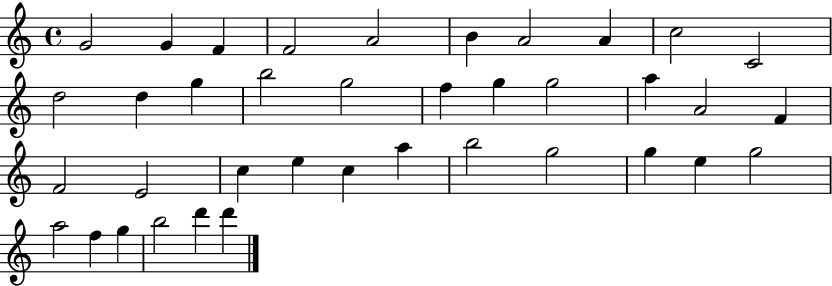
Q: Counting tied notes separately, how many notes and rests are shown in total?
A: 38